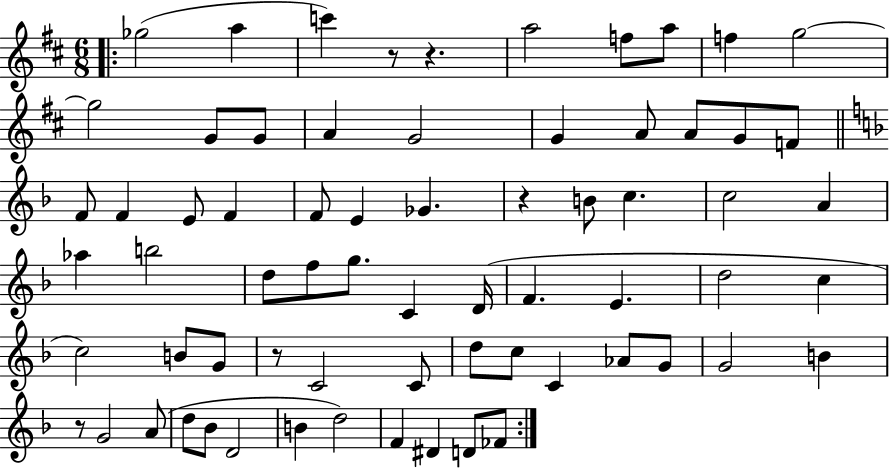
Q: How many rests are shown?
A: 5